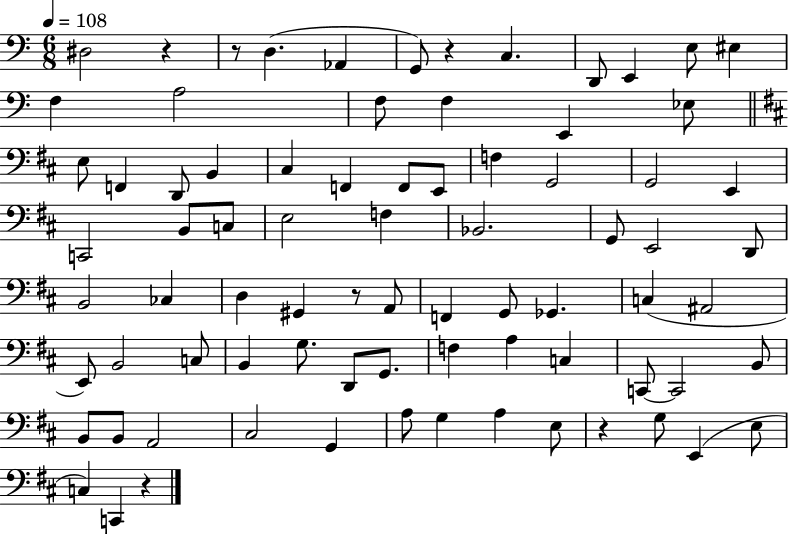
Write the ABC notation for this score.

X:1
T:
M:6/8
L:1/8
Q:1/4=108
K:C clef=bass
^D,4 z2 | z (D,3 _A,,2 | G,,) z2 C,3 | D,, E,,2 E, ^E,2 |
F,2 A,4 | F, F,2 E,,2 _E, ||
K:D clef=bass
E, =F,,2 D,, B,,2 | C,2 =F,,2 =F,, E,, | =F,2 G,,4 | G,,4 E,,2 |
=C,,4 B,, =C, | E,4 =F,2 | _B,,6 | G,, E,,4 D,, |
B,,4 _C,2 | D,2 ^G,,2 z A,, | =F,,2 G,, _G,,3 | (=C,2 ^A,,4 |
E,,) B,,4 =C, | B,,2 G,3/2 D,, G,,3/2 | =F,2 A,2 =C,2 | =C,,- =C,,4 B,, |
B,, B,, A,,4 | C,4 G,,2 | A, G,2 A,2 E, | z2 G, (E,,2 E, |
=C,2) =C,,2 z2 |]